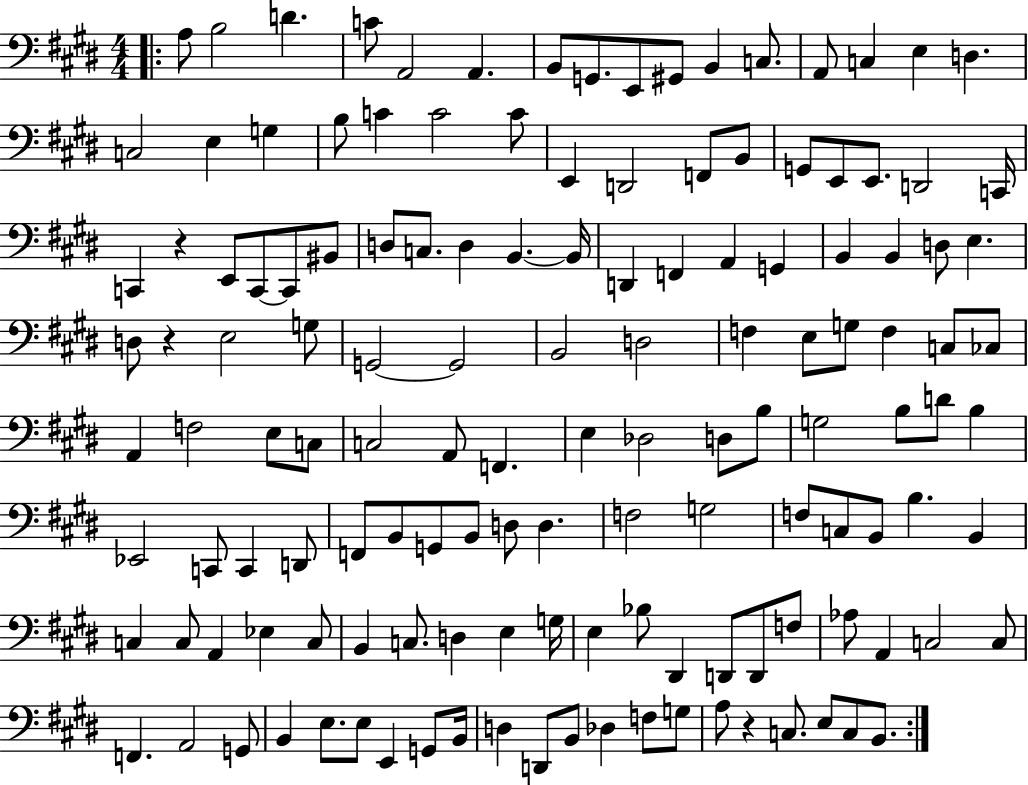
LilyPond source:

{
  \clef bass
  \numericTimeSignature
  \time 4/4
  \key e \major
  \repeat volta 2 { \bar ".|:" a8 b2 d'4. | c'8 a,2 a,4. | b,8 g,8. e,8 gis,8 b,4 c8. | a,8 c4 e4 d4. | \break c2 e4 g4 | b8 c'4 c'2 c'8 | e,4 d,2 f,8 b,8 | g,8 e,8 e,8. d,2 c,16 | \break c,4 r4 e,8 c,8~ c,8 bis,8 | d8 c8. d4 b,4.~ b,16 | d,4 f,4 a,4 g,4 | b,4 b,4 d8 e4. | \break d8 r4 e2 g8 | g,2~ g,2 | b,2 d2 | f4 e8 g8 f4 c8 ces8 | \break a,4 f2 e8 c8 | c2 a,8 f,4. | e4 des2 d8 b8 | g2 b8 d'8 b4 | \break ees,2 c,8 c,4 d,8 | f,8 b,8 g,8 b,8 d8 d4. | f2 g2 | f8 c8 b,8 b4. b,4 | \break c4 c8 a,4 ees4 c8 | b,4 c8. d4 e4 g16 | e4 bes8 dis,4 d,8 d,8 f8 | aes8 a,4 c2 c8 | \break f,4. a,2 g,8 | b,4 e8. e8 e,4 g,8 b,16 | d4 d,8 b,8 des4 f8 g8 | a8 r4 c8. e8 c8 b,8. | \break }
}